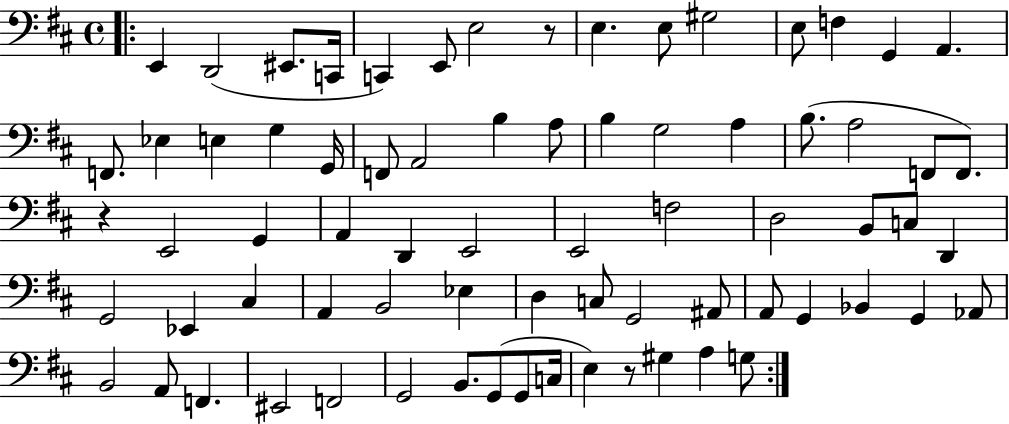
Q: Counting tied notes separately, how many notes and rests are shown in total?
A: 73